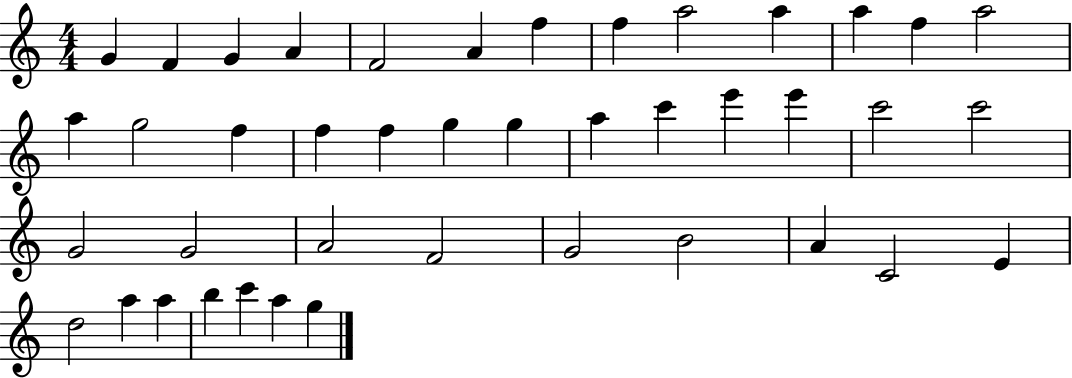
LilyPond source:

{
  \clef treble
  \numericTimeSignature
  \time 4/4
  \key c \major
  g'4 f'4 g'4 a'4 | f'2 a'4 f''4 | f''4 a''2 a''4 | a''4 f''4 a''2 | \break a''4 g''2 f''4 | f''4 f''4 g''4 g''4 | a''4 c'''4 e'''4 e'''4 | c'''2 c'''2 | \break g'2 g'2 | a'2 f'2 | g'2 b'2 | a'4 c'2 e'4 | \break d''2 a''4 a''4 | b''4 c'''4 a''4 g''4 | \bar "|."
}